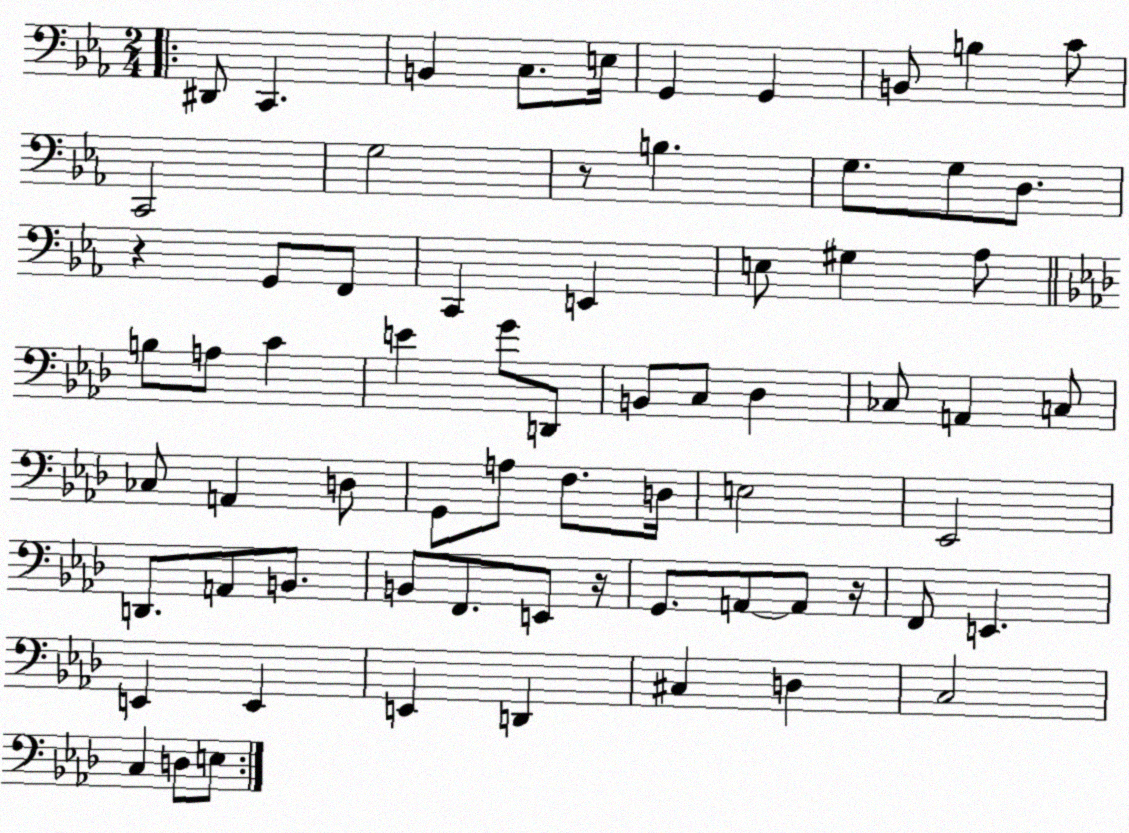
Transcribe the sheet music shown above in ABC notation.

X:1
T:
M:2/4
L:1/8
K:Eb clef=bass
|: ^D,, C,,3 | =B,,2 C,3/2 =E,/2 | G,,2 G,,2 | =B,, =B,2 C |
C,,4 | G,4 | z =B,3 | G,3/2 G, D,3/2 |
z2 G,, F,, | C,,2 =E,,2 | =E, ^G,2 A, ||
K:Ab clef=bass
=B, =A, C2 | =E2 G =D,, | =B,, C, D,2 | _C, =A,,2 =C, |
_C, =A,,2 =D, | G,, =A, F,3/2 =D,/2 | =E,4 | E,,4 |
=D,,3/2 =A,, =B,,3/2 | =B,, F,,3/2 =E,, z/2 | G,,3/2 =A,,- =A,, z/2 | F,, =E,,3 |
=E,,2 =E,,2 | =E,,2 =D,,2 | ^C,2 =D,2 | C,4 |
C,2 =D, =E, :|